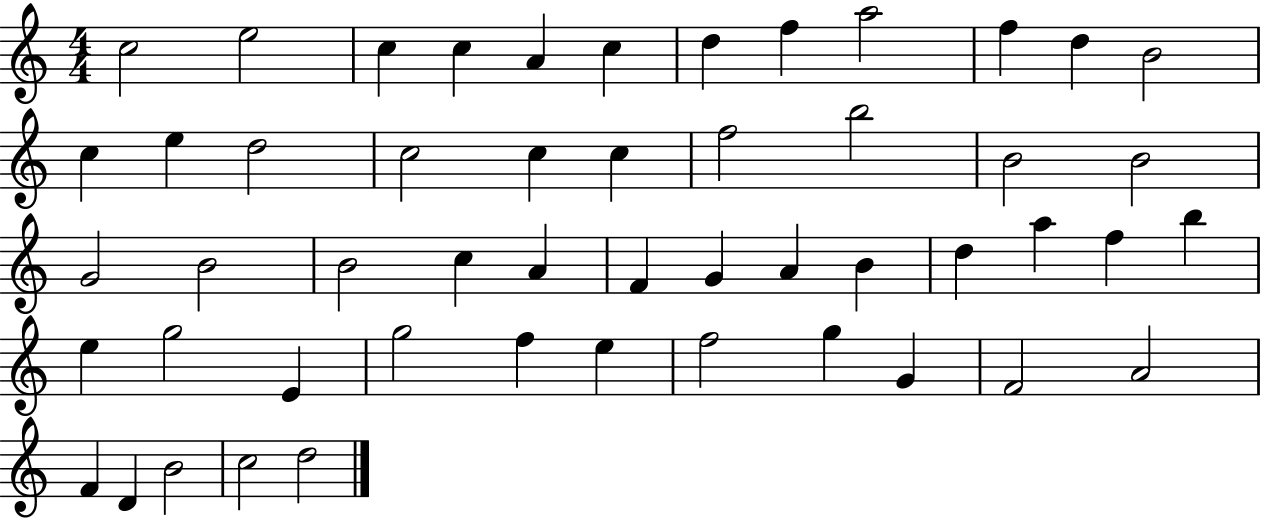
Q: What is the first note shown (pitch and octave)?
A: C5